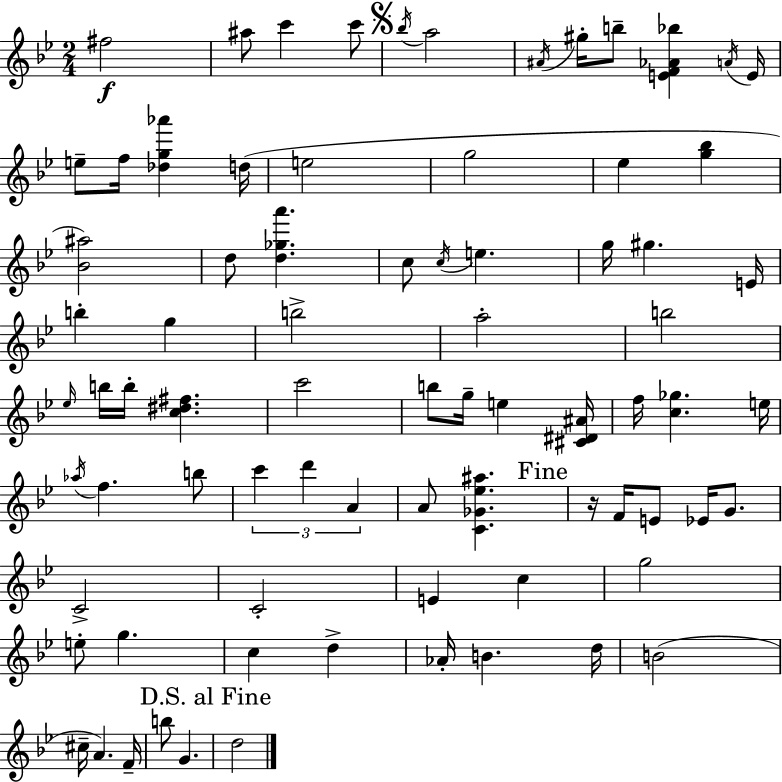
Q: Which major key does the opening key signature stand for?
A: Bb major